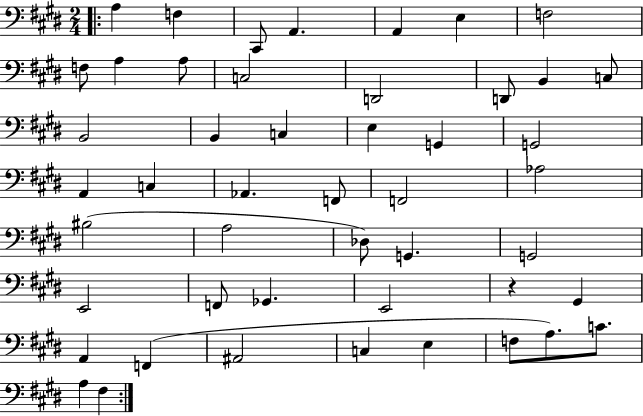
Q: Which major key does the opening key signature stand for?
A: E major